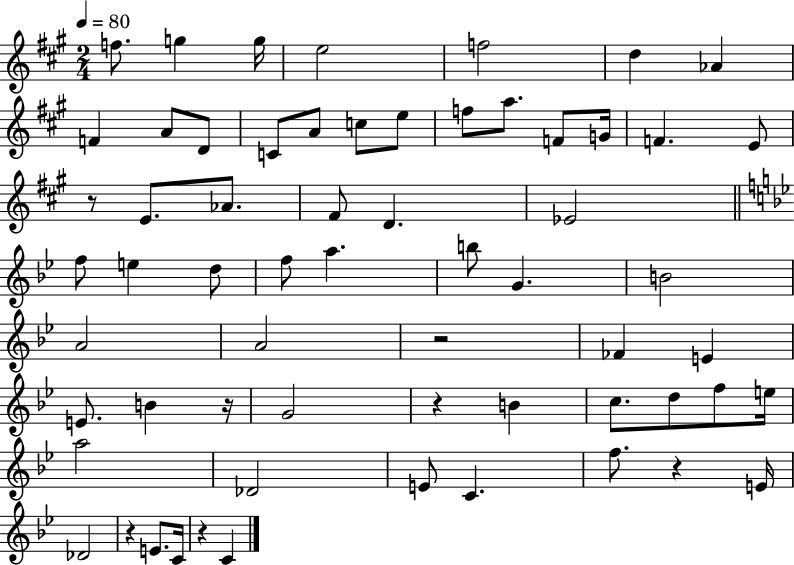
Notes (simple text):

F5/e. G5/q G5/s E5/h F5/h D5/q Ab4/q F4/q A4/e D4/e C4/e A4/e C5/e E5/e F5/e A5/e. F4/e G4/s F4/q. E4/e R/e E4/e. Ab4/e. F#4/e D4/q. Eb4/h F5/e E5/q D5/e F5/e A5/q. B5/e G4/q. B4/h A4/h A4/h R/h Fb4/q E4/q E4/e. B4/q R/s G4/h R/q B4/q C5/e. D5/e F5/e E5/s A5/h Db4/h E4/e C4/q. F5/e. R/q E4/s Db4/h R/q E4/e. C4/s R/q C4/q